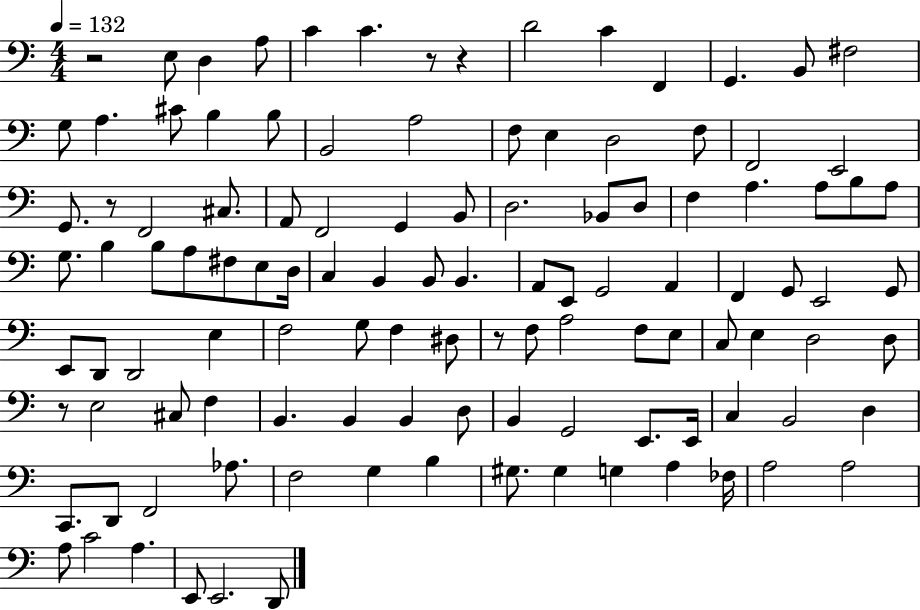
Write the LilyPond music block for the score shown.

{
  \clef bass
  \numericTimeSignature
  \time 4/4
  \key c \major
  \tempo 4 = 132
  r2 e8 d4 a8 | c'4 c'4. r8 r4 | d'2 c'4 f,4 | g,4. b,8 fis2 | \break g8 a4. cis'8 b4 b8 | b,2 a2 | f8 e4 d2 f8 | f,2 e,2 | \break g,8. r8 f,2 cis8. | a,8 f,2 g,4 b,8 | d2. bes,8 d8 | f4 a4. a8 b8 a8 | \break g8. b4 b8 a8 fis8 e8 d16 | c4 b,4 b,8 b,4. | a,8 e,8 g,2 a,4 | f,4 g,8 e,2 g,8 | \break e,8 d,8 d,2 e4 | f2 g8 f4 dis8 | r8 f8 a2 f8 e8 | c8 e4 d2 d8 | \break r8 e2 cis8 f4 | b,4. b,4 b,4 d8 | b,4 g,2 e,8. e,16 | c4 b,2 d4 | \break c,8. d,8 f,2 aes8. | f2 g4 b4 | gis8. gis4 g4 a4 fes16 | a2 a2 | \break a8 c'2 a4. | e,8 e,2. d,8 | \bar "|."
}